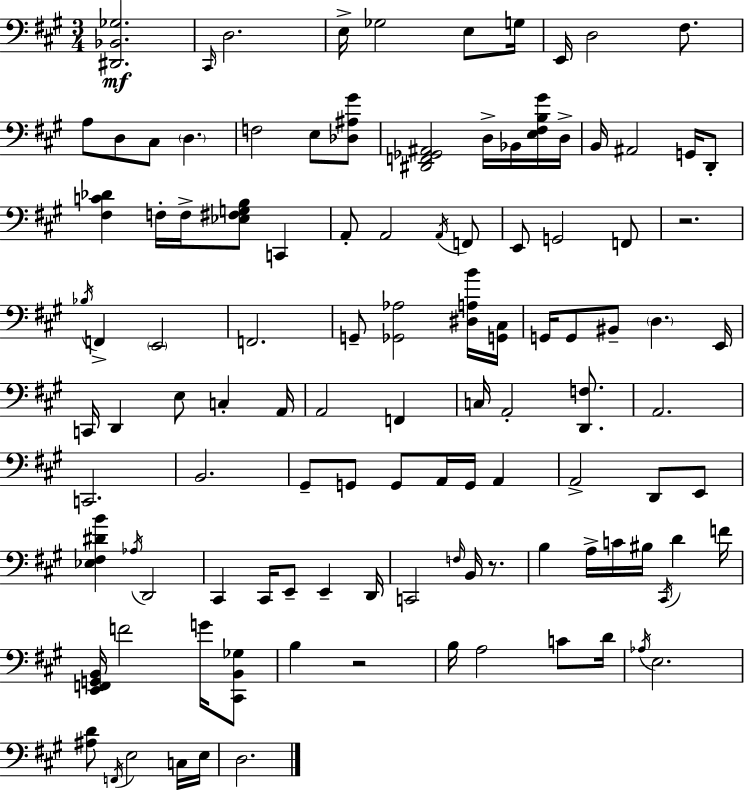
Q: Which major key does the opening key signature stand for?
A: A major